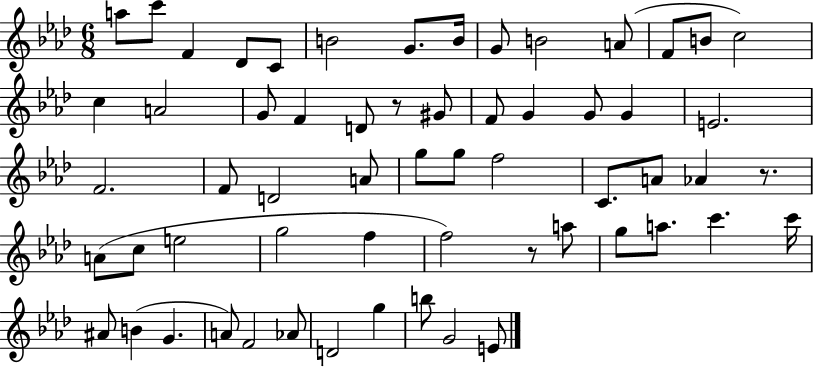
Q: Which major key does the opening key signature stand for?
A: Ab major